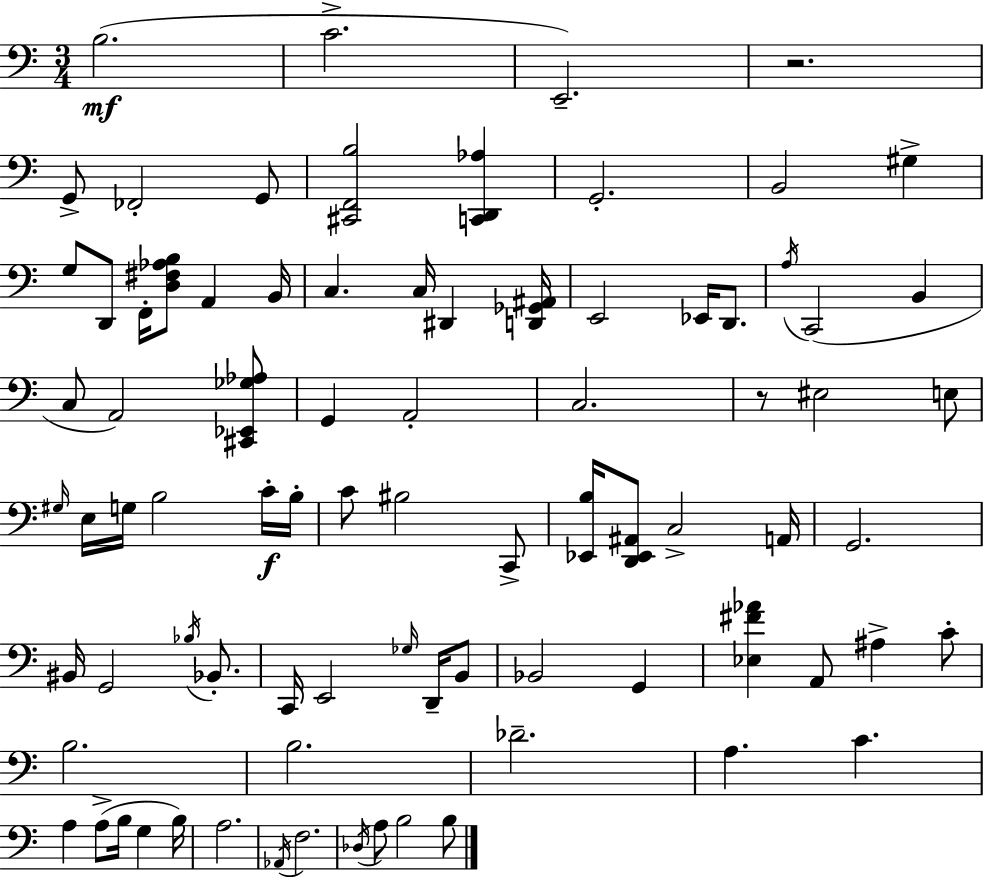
B3/h. C4/h. E2/h. R/h. G2/e Fb2/h G2/e [C#2,F2,B3]/h [C2,D2,Ab3]/q G2/h. B2/h G#3/q G3/e D2/e F2/s [D3,F#3,Ab3,B3]/e A2/q B2/s C3/q. C3/s D#2/q [D2,Gb2,A#2]/s E2/h Eb2/s D2/e. {A3/s} C2/h B2/q C3/e A2/h [C#2,Eb2,Gb3,Ab3]/e G2/q A2/h C3/h. R/e E#3/h E3/e {G#3/s} E3/s G3/s B3/h C4/s B3/s C4/e B#3/h C2/e [Eb2,B3]/s [D2,Eb2,A#2]/e C3/h A2/s G2/h. B#2/s G2/h {Bb3/s} Bb2/e. C2/s E2/h {Gb3/s} D2/s B2/e Bb2/h G2/q [Eb3,F#4,Ab4]/q A2/e A#3/q C4/e B3/h. B3/h. Db4/h. A3/q. C4/q. A3/q A3/e B3/s G3/q B3/s A3/h. {Ab2/s} F3/h. {Db3/s} A3/e B3/h B3/e